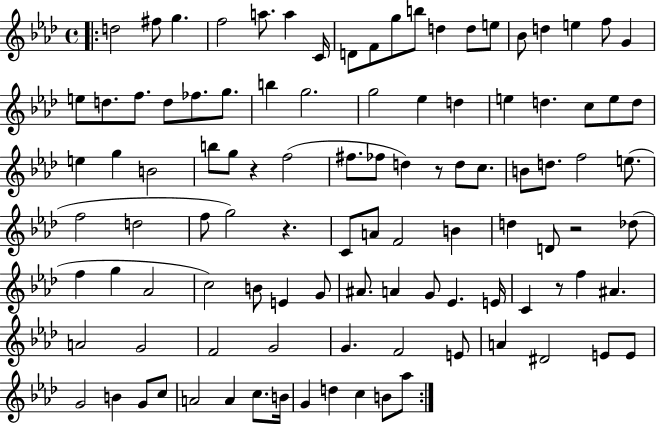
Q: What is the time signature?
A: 4/4